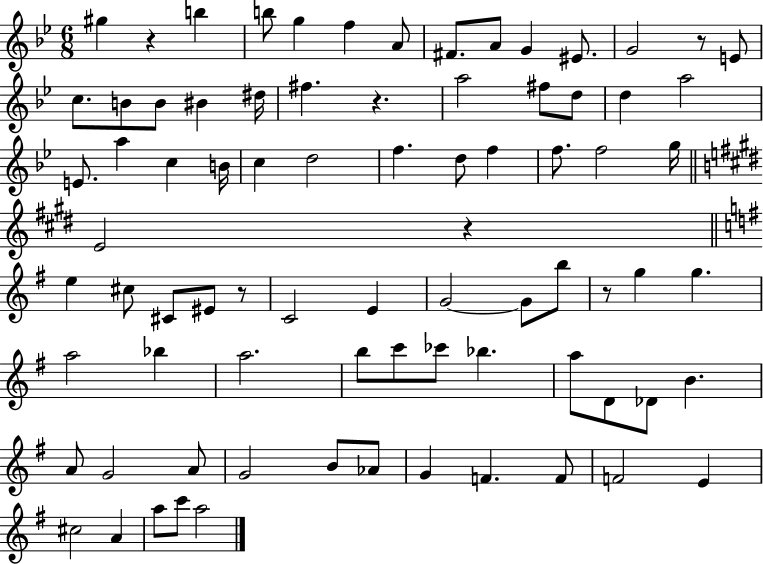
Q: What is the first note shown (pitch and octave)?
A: G#5